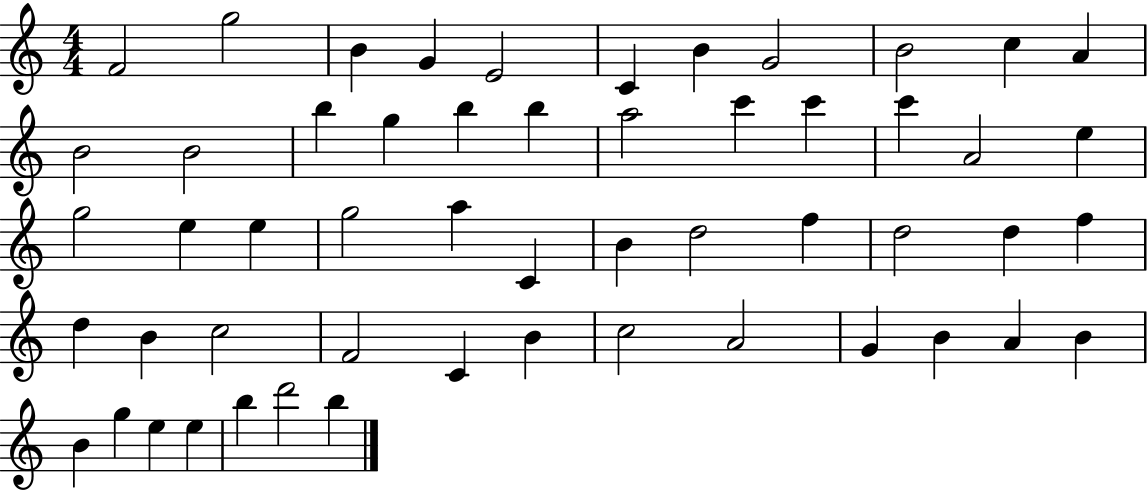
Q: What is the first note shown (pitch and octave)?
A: F4